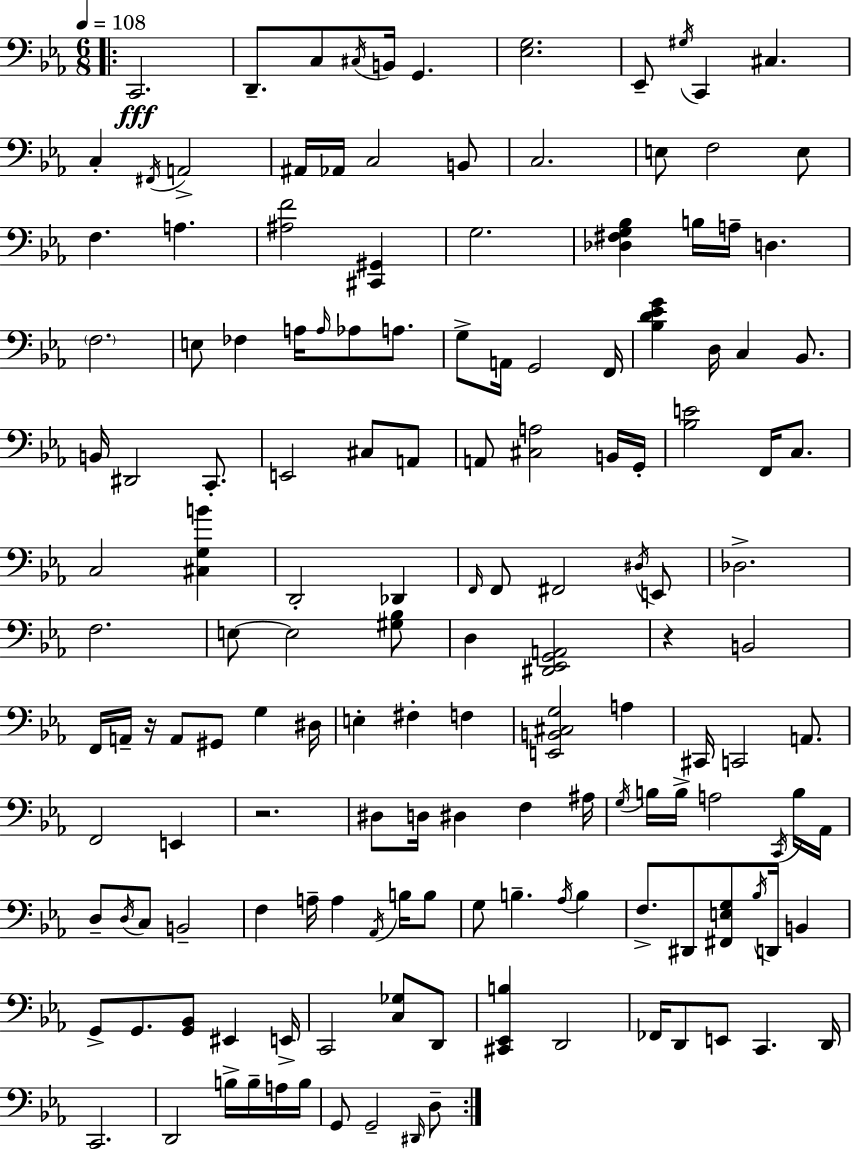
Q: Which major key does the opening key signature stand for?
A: Eb major